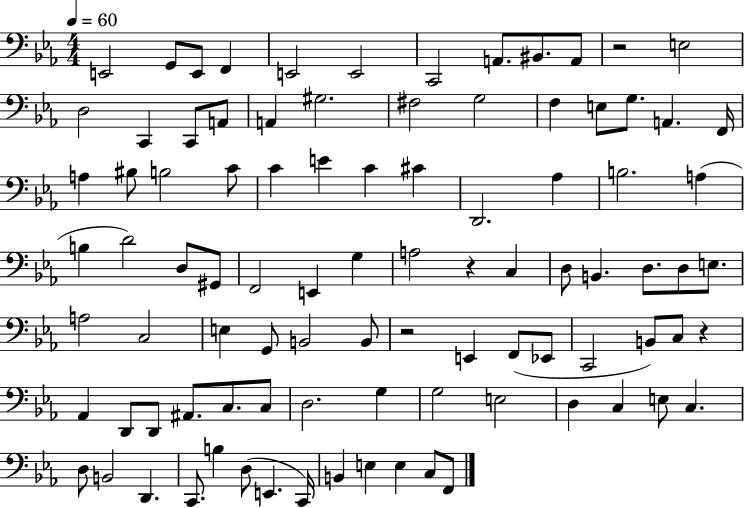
{
  \clef bass
  \numericTimeSignature
  \time 4/4
  \key ees \major
  \tempo 4 = 60
  e,2 g,8 e,8 f,4 | e,2 e,2 | c,2 a,8. bis,8. a,8 | r2 e2 | \break d2 c,4 c,8 a,8 | a,4 gis2. | fis2 g2 | f4 e8 g8. a,4. f,16 | \break a4 bis8 b2 c'8 | c'4 e'4 c'4 cis'4 | d,2. aes4 | b2. a4( | \break b4 d'2) d8 gis,8 | f,2 e,4 g4 | a2 r4 c4 | d8 b,4. d8. d8 e8. | \break a2 c2 | e4 g,8 b,2 b,8 | r2 e,4 f,8( ees,8 | c,2 b,8) c8 r4 | \break aes,4 d,8 d,8 ais,8. c8. c8 | d2. g4 | g2 e2 | d4 c4 e8 c4. | \break d8 b,2 d,4. | c,8. b4 d8( e,4. c,16) | b,4 e4 e4 c8 f,8 | \bar "|."
}